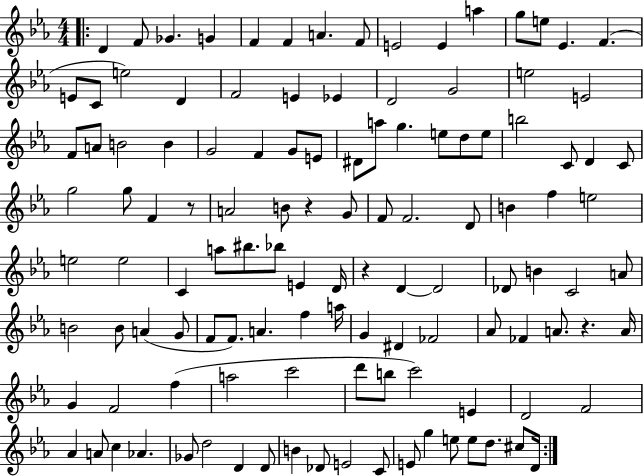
{
  \clef treble
  \numericTimeSignature
  \time 4/4
  \key ees \major
  \repeat volta 2 { \bar ".|:" d'4 f'8 ges'4. g'4 | f'4 f'4 a'4. f'8 | e'2 e'4 a''4 | g''8 e''8 ees'4. f'4.( | \break e'8 c'8 e''2) d'4 | f'2 e'4 ees'4 | d'2 g'2 | e''2 e'2 | \break f'8 a'8 b'2 b'4 | g'2 f'4 g'8 e'8 | dis'8 a''8 g''4. e''8 d''8 e''8 | b''2 c'8 d'4 c'8 | \break g''2 g''8 f'4 r8 | a'2 b'8 r4 g'8 | f'8 f'2. d'8 | b'4 f''4 e''2 | \break e''2 e''2 | c'4 a''8 bis''8. bes''8 e'4 d'16 | r4 d'4~ d'2 | des'8 b'4 c'2 a'8 | \break b'2 b'8 a'4( g'8 | f'8 f'8.) a'4. f''4 a''16 | g'4 dis'4 fes'2 | aes'8 fes'4 a'8. r4. a'16 | \break g'4 f'2 f''4( | a''2 c'''2 | d'''8 b''8 c'''2) e'4 | d'2 f'2 | \break aes'4 a'8 c''4 aes'4. | ges'8 d''2 d'4 d'8 | b'4 des'8 e'2 c'8 | e'8 g''4 e''8 e''8 d''8. cis''8 d'16 | \break }
}